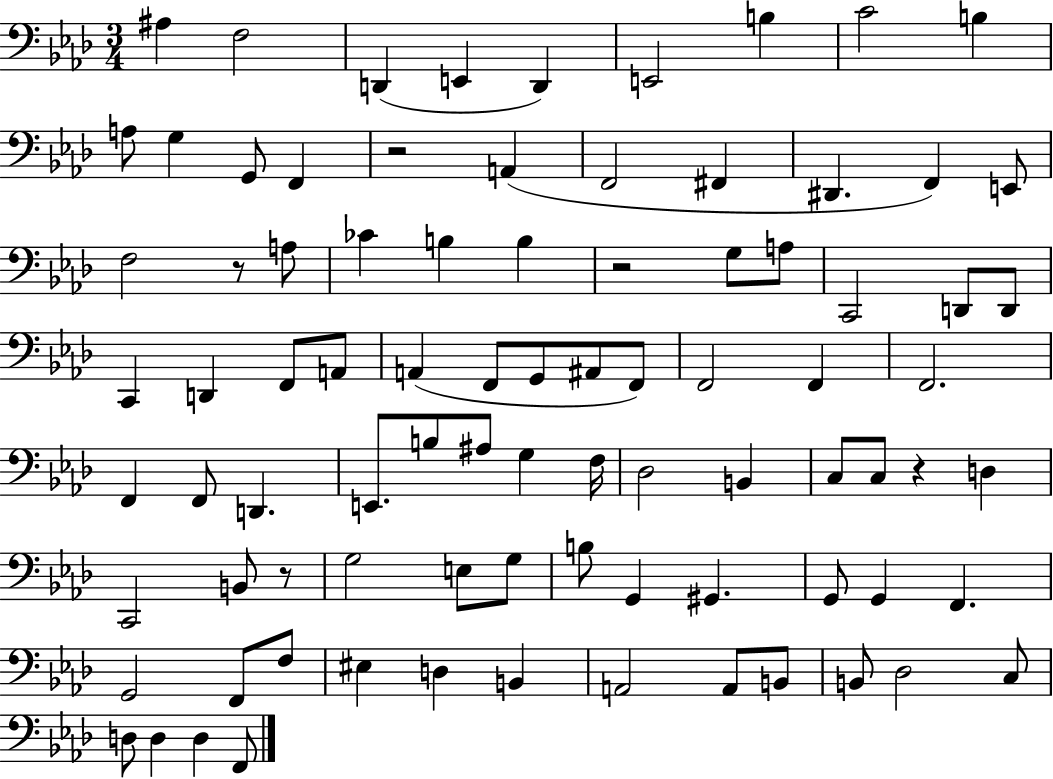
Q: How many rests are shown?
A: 5